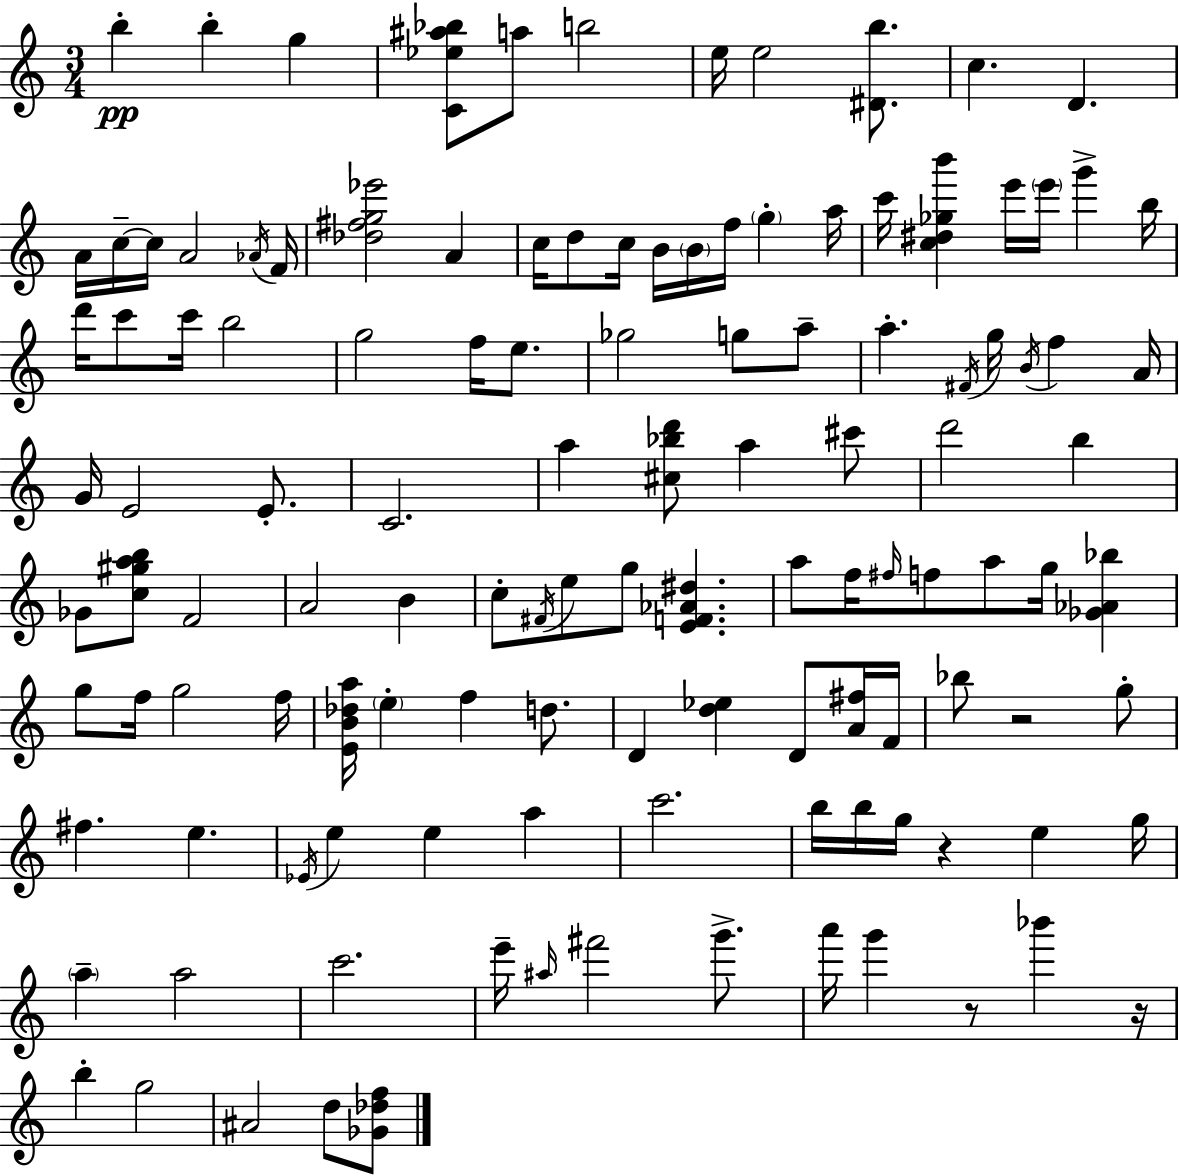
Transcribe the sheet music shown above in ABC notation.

X:1
T:
M:3/4
L:1/8
K:C
!pp!.b2 .b2 g2 | [C_e^a_b] =a =b4 | e/2 e4 [^Db]3/2 | c3 D3 |
A/2 !tenuto!c/2- c/2 A4 {/_A/2} F/2 | [_d^fg_e']4 A2 | c/2 d c/2 B/2 B/2 f/2 .g2 a/2 | c'/2 [c^d_gb']2 e'/2 e'/2 !accent!=g'2 b/2 |
d'/2 c' c'/2 b4 | g4 f/2 e3/2 | _g4 =g !tenuto!a | .a3 {/^F/2} g/2 {/B/2} =f2 A/2 |
G/2 E4 .E3/2 | C6 | a2 [^c_bd'] a2 ^c' | d'4 b2 |
_G [c^gab] F4 | A4 B2 | .c {/^F/2} e g [E=F_A^d]3 | a f/2 {^f/2} =f a g/2 [_G_A_b]2 |
g f/2 g4 f/2 | [EB_da]/2 .e2 f2 =d3/2 | D2 [d_e]2 D [A^f]/2 =F/2 | _b z4 .g |
^f3 e3 | {/_E/2} =e2 =e2 a2 | c'6 | b/2 b/2 g/2 z2 e2 g/2 |
!tenuto!a2 a4 | c'6 | !tenuto!e'/2 {^a/2} ^f'4 !accent!g'3/2 | a'/2 g'2 z _b'2 z/2 |
.b2 g4 | ^A4 d [_G_df] |]